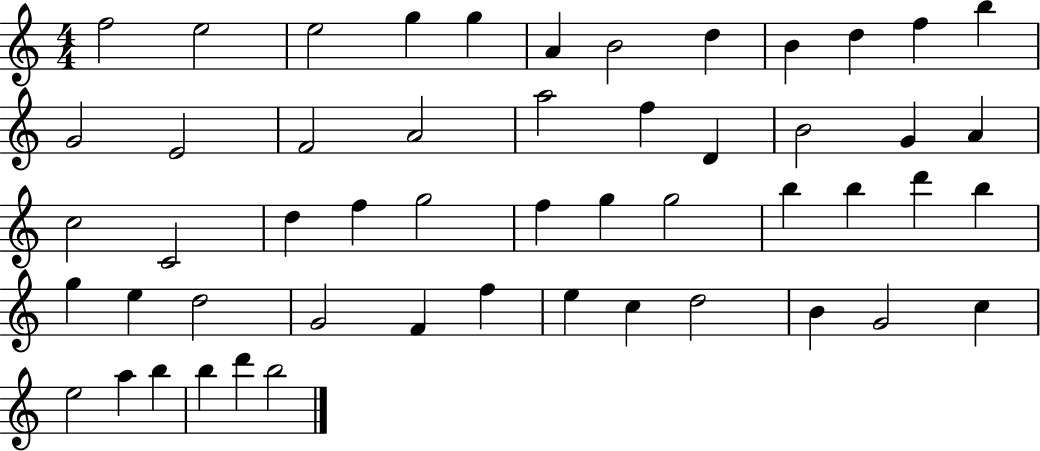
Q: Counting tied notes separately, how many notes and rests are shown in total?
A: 52